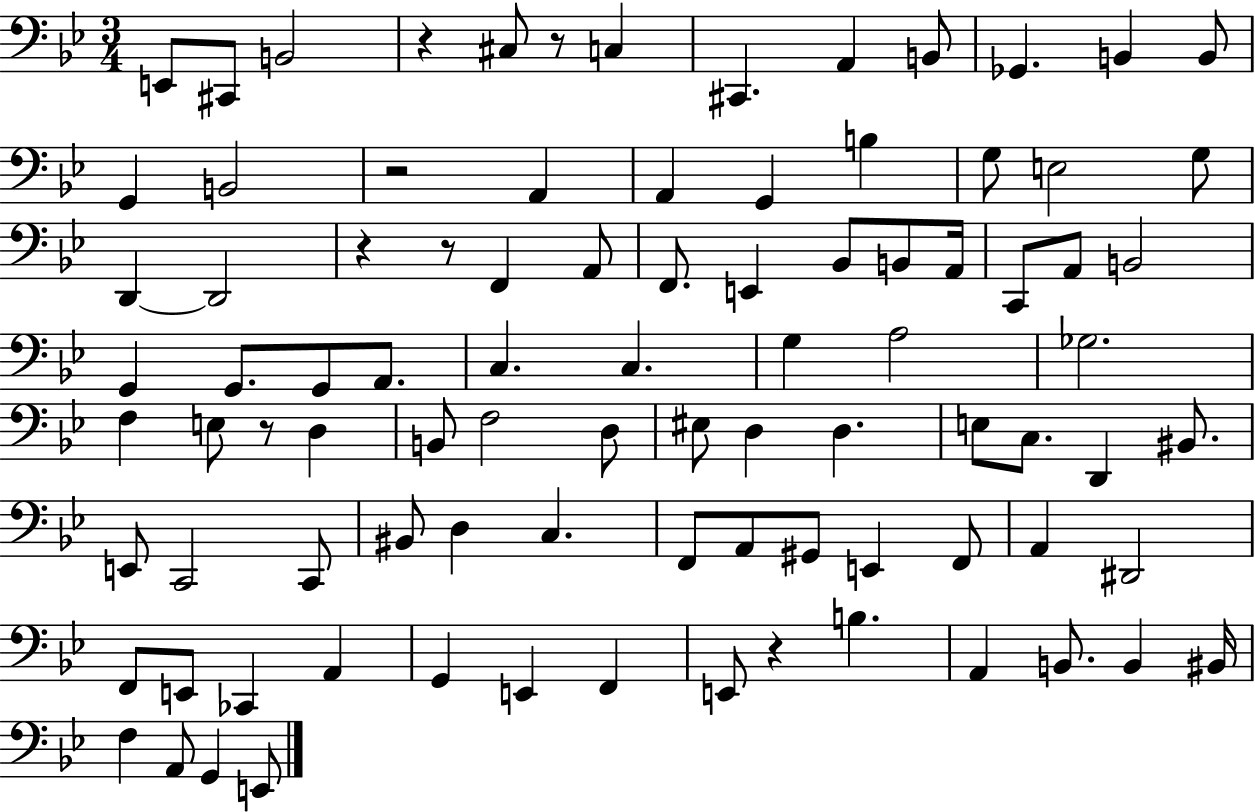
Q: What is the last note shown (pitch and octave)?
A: E2